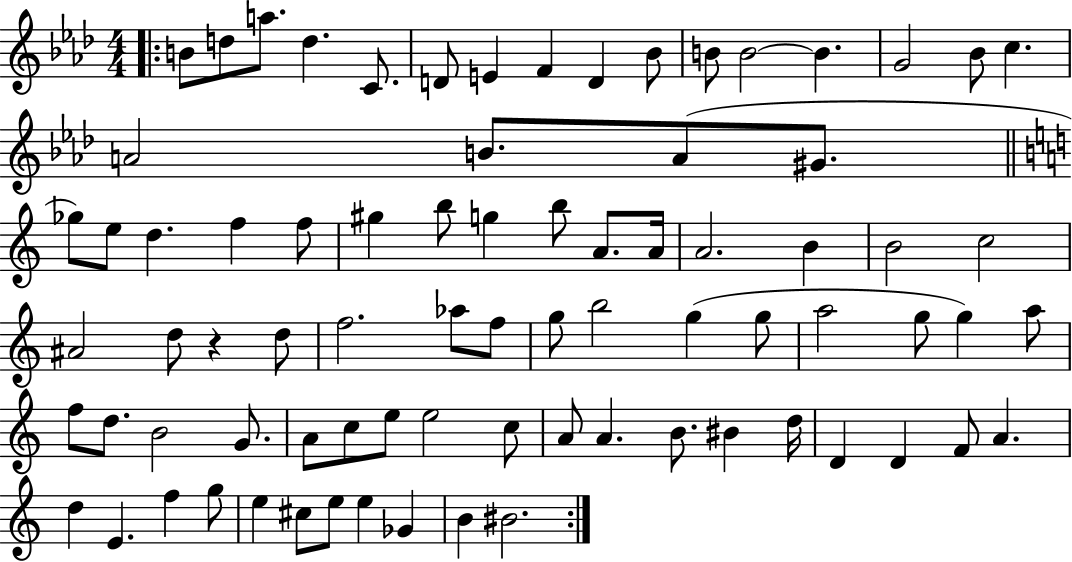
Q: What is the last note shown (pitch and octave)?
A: B#4